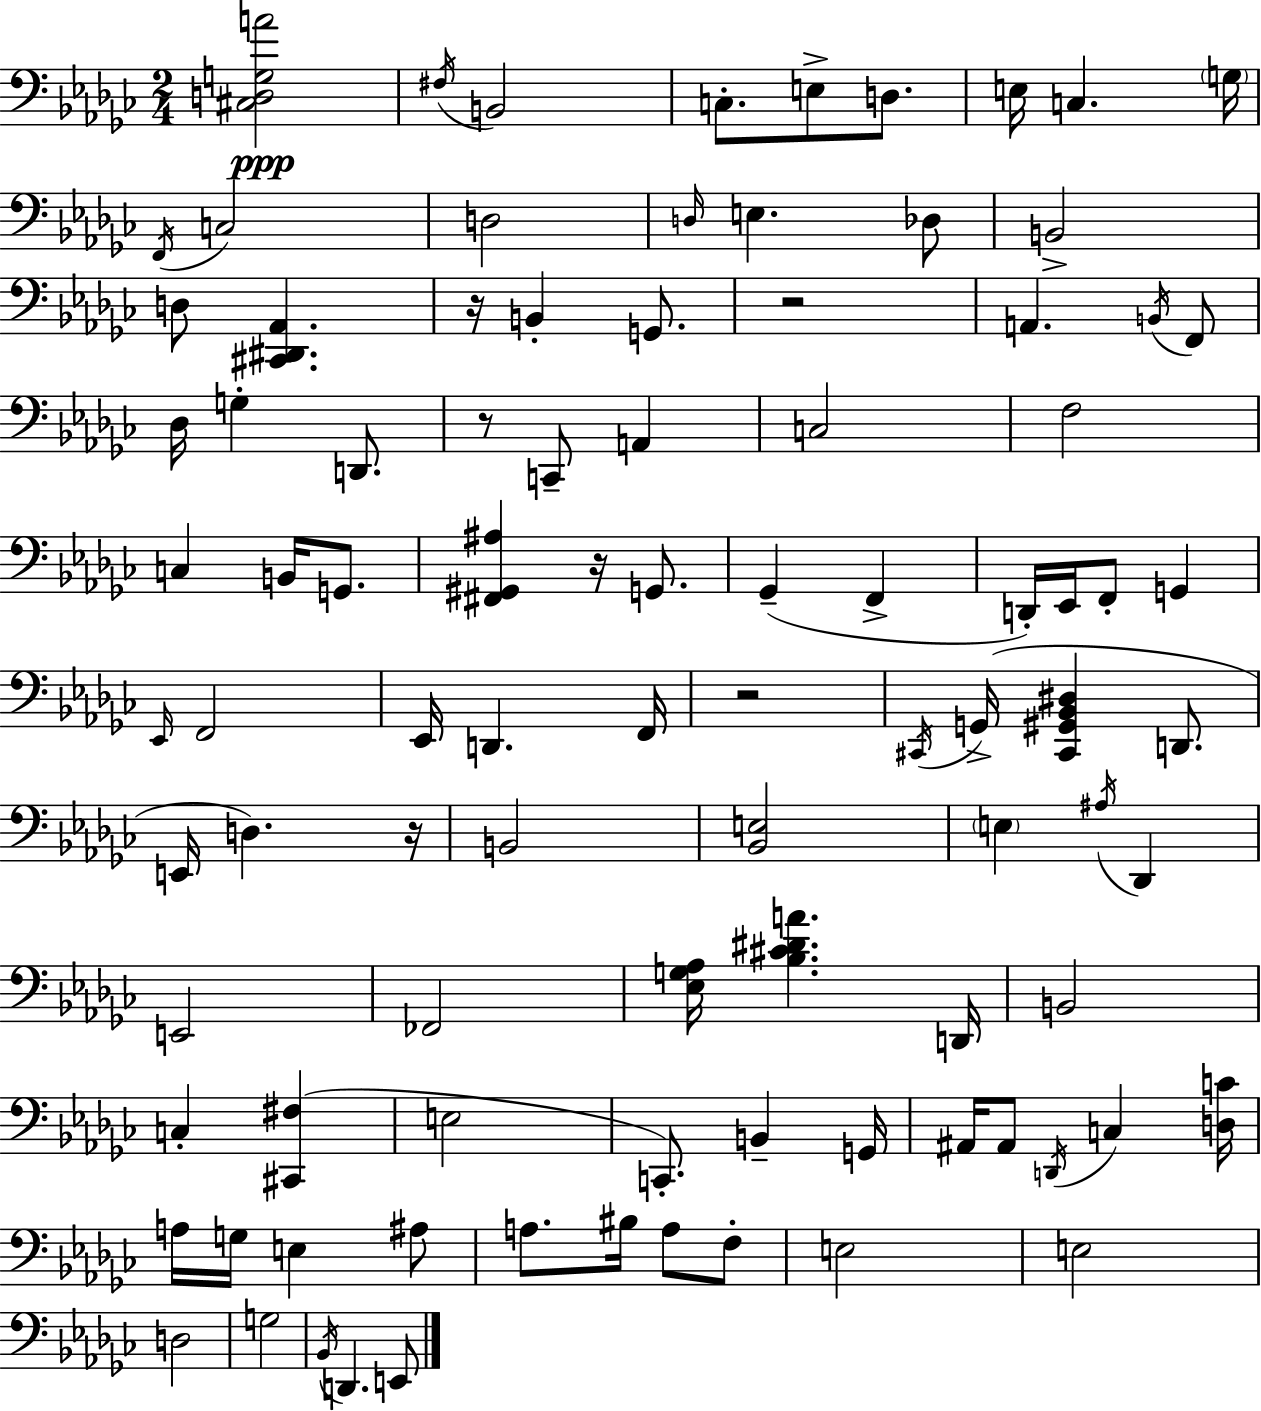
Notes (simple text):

[C#3,D3,G3,A4]/h {F#3/s} B2/h C3/e. E3/e D3/e. E3/s C3/q. G3/s {F2/s} C3/h D3/h {D3/s} E3/q. Db3/e B2/h D3/e [C#2,D#2,Ab2]/q. R/s B2/q G2/e. R/h A2/q. {B2/s} F2/e Db3/s G3/q D2/e. R/e C2/e A2/q C3/h F3/h C3/q B2/s G2/e. [F#2,G#2,A#3]/q R/s G2/e. Gb2/q F2/q D2/s Eb2/s F2/e G2/q {Eb2/s} F2/h Eb2/s D2/q. F2/s R/h {C#2/s} G2/s [C#2,G#2,Bb2,D#3]/q D2/e. E2/s D3/q. R/s B2/h [Bb2,E3]/h E3/q {A#3/s} Db2/q E2/h Fb2/h [Eb3,G3,Ab3]/s [Bb3,C#4,D#4,A4]/q. D2/s B2/h C3/q [C#2,F#3]/q E3/h C2/e. B2/q G2/s A#2/s A#2/e {D2/s} C3/q [D3,C4]/s A3/s G3/s E3/q A#3/e A3/e. B#3/s A3/e F3/e E3/h E3/h D3/h G3/h {Bb2/s} D2/q. E2/e